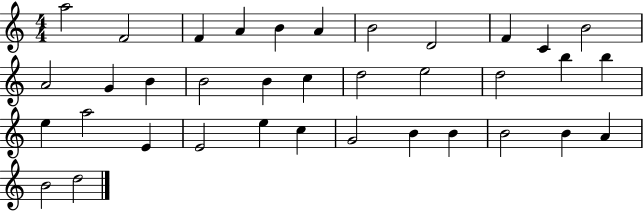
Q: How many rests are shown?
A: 0